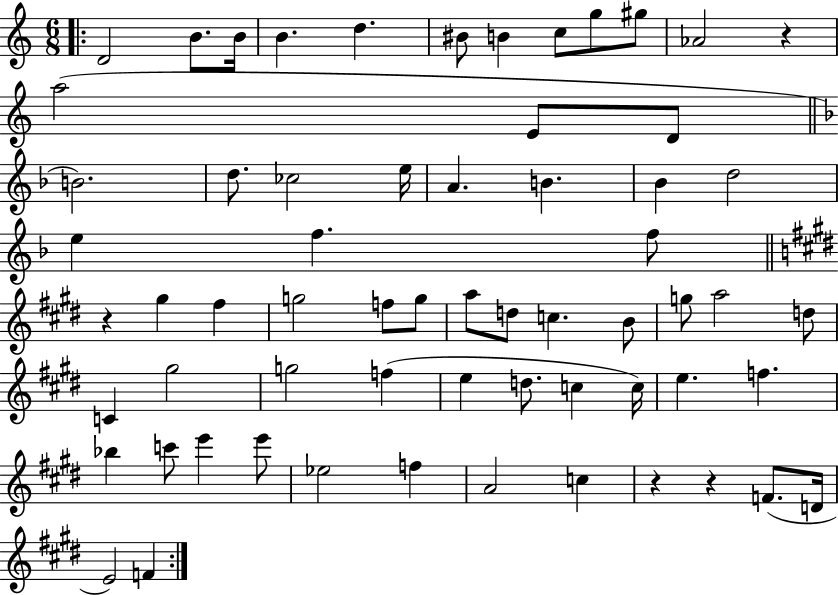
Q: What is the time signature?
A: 6/8